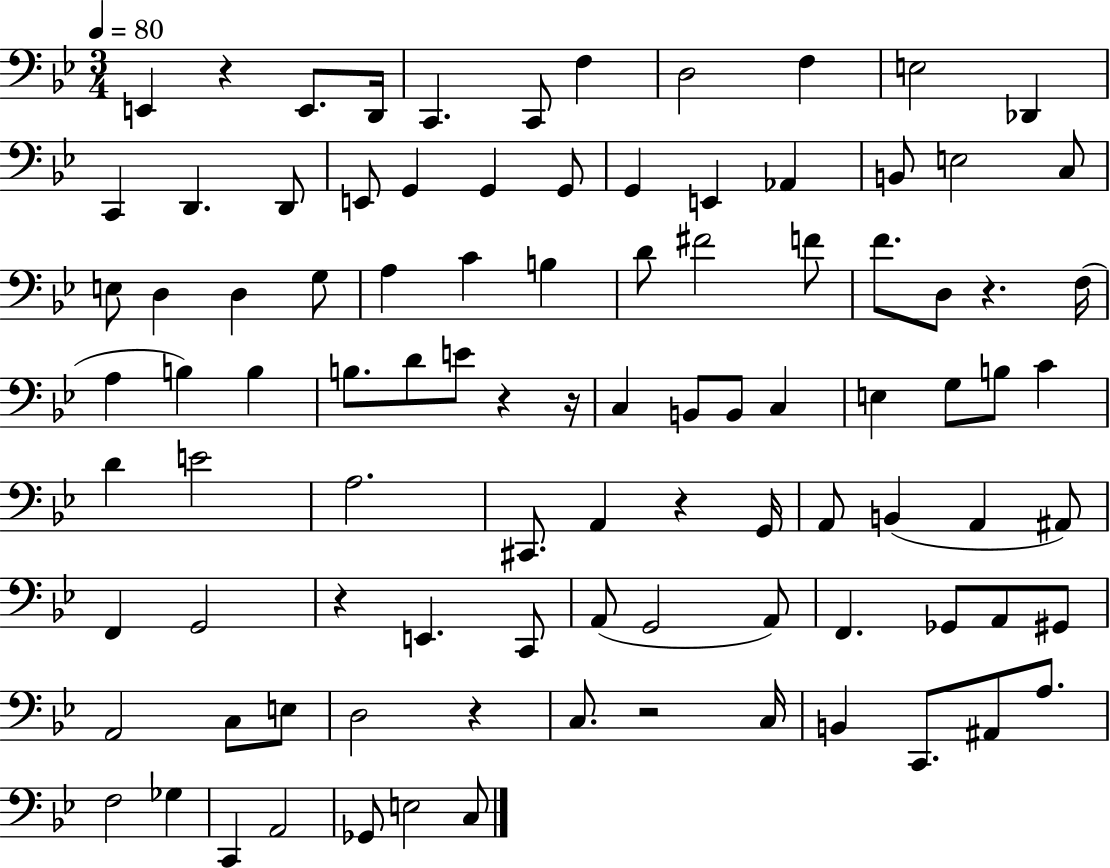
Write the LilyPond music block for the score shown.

{
  \clef bass
  \numericTimeSignature
  \time 3/4
  \key bes \major
  \tempo 4 = 80
  e,4 r4 e,8. d,16 | c,4. c,8 f4 | d2 f4 | e2 des,4 | \break c,4 d,4. d,8 | e,8 g,4 g,4 g,8 | g,4 e,4 aes,4 | b,8 e2 c8 | \break e8 d4 d4 g8 | a4 c'4 b4 | d'8 fis'2 f'8 | f'8. d8 r4. f16( | \break a4 b4) b4 | b8. d'8 e'8 r4 r16 | c4 b,8 b,8 c4 | e4 g8 b8 c'4 | \break d'4 e'2 | a2. | cis,8. a,4 r4 g,16 | a,8 b,4( a,4 ais,8) | \break f,4 g,2 | r4 e,4. c,8 | a,8( g,2 a,8) | f,4. ges,8 a,8 gis,8 | \break a,2 c8 e8 | d2 r4 | c8. r2 c16 | b,4 c,8. ais,8 a8. | \break f2 ges4 | c,4 a,2 | ges,8 e2 c8 | \bar "|."
}